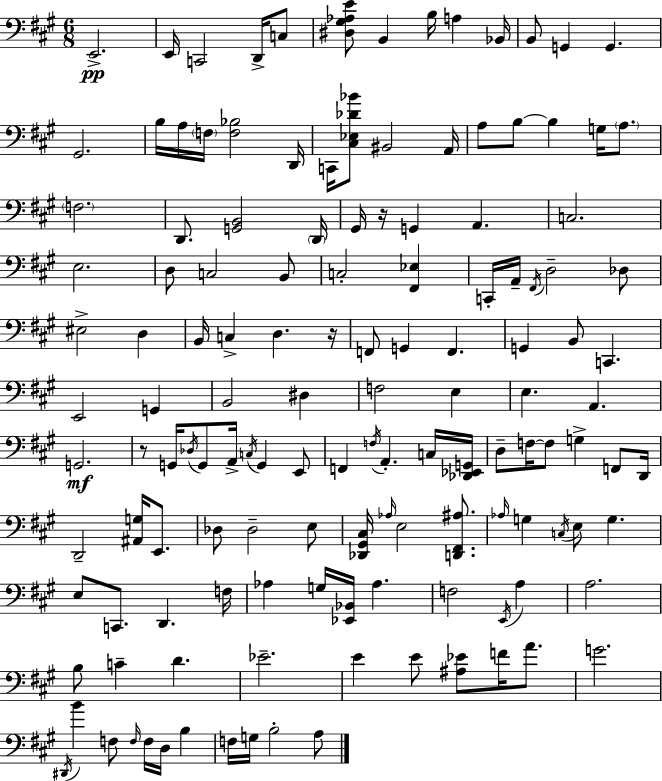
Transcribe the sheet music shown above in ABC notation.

X:1
T:
M:6/8
L:1/8
K:A clef=bass
!pp!!accent!E,,6 | E,,/2 =C,,4 !accent!D,,/2 =C, | [^D,G,_A,E] B,,2 B,/2 =A,2 _B,,/2 | B,, =G,,2 =G,,3 |
G,,6 | B,/2 A,/2 =F,/2 [=F,_B,]4 D,,/2 | =C,,/2 [^C,_E,_D_B] ^B,,4 A,,/2 | A, B,- B,2 =G,/2 A,3/2 |
=F,6 | D,,3/2 [=G,,B,,]4 D,,/2 | G,,/2 z/2 =G,,2 A,,3 | =C,6 |
E,6 | D, =C,4 B,, | .=C,4 [F,,_E,]2 | .=C,,/2 !tenuto!A,,/2 {/F,,/2} !tenuto!D,4 _D, |
!accent!^E,4 D,2 | B,,/2 !accent!=C,2 D,3 z/2 | =F,, =G,,2 =F,,3 | =G,,2 B,, =C,,3 |
E,,4 =G,,2 | B,,4 ^D,2 | =F,4 E,2 | E,3 A,,3 |
!mf!=G,,6 | z =G,,/2 {/_D,/2} =G,, !accent!A,,/2 {/=C,/2} =G,,2 E,, | =F,,2 {/=F,/2} .A,,3 =C,/2 [_D,,_E,,=G,,]/2 | !tenuto!D, =F,/2- =F, !accent!=G,2 =F,, D,,/2 |
!tenuto!D,,4 [^A,,=G,]/2 E,,3/2 | _D, !tenuto!_D,4 E, | [_D,,G,,C,]/2 {_A,/2} E,4 [=D,,F,,^A,]3/2 | {_A,/2} =G,2 {/=C,/2} E, =G,3 |
E, =C,,3/2 D,,3 =F,/2 | _A,2 =G,/2 [_E,,_B,,]/2 _A,3 | =F,4 {/E,,/2} A,2 | A,6 |
B, !tenuto!=C2 D3 | !tenuto!_E6 | E2 E [^A,_E] =F/2 =A3/2 | =G6 |
{/^D,,/2} B2 =F, {=F,/2} =F,/2 =D,/2 B,2 | =F,/2 =G,/2 .B,4 A, |]